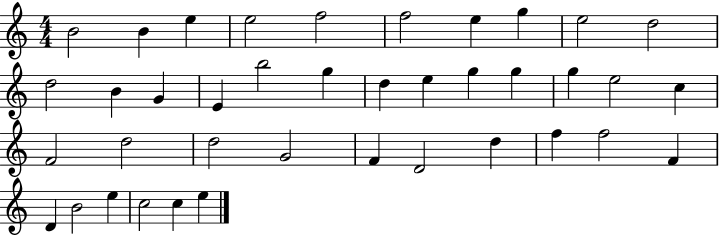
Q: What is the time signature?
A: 4/4